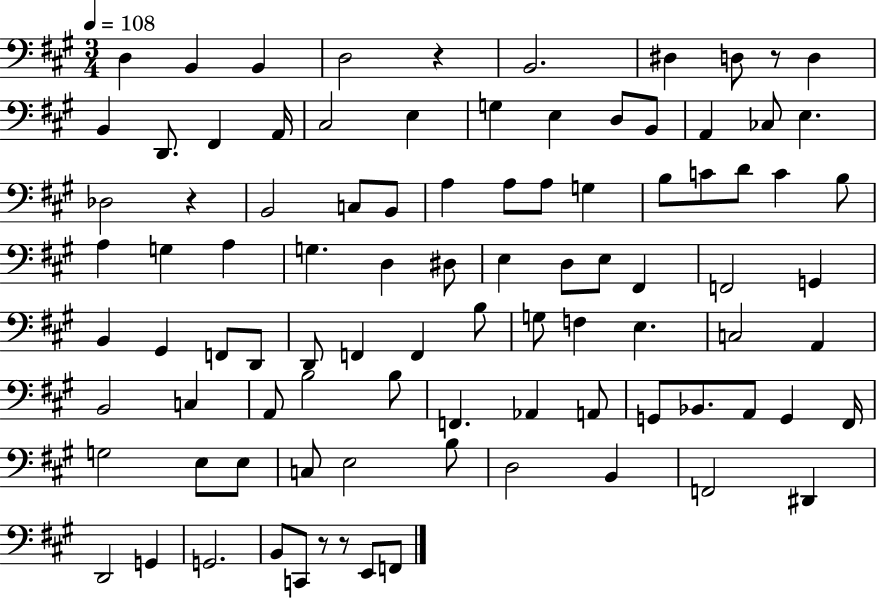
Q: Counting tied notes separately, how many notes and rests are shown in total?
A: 94